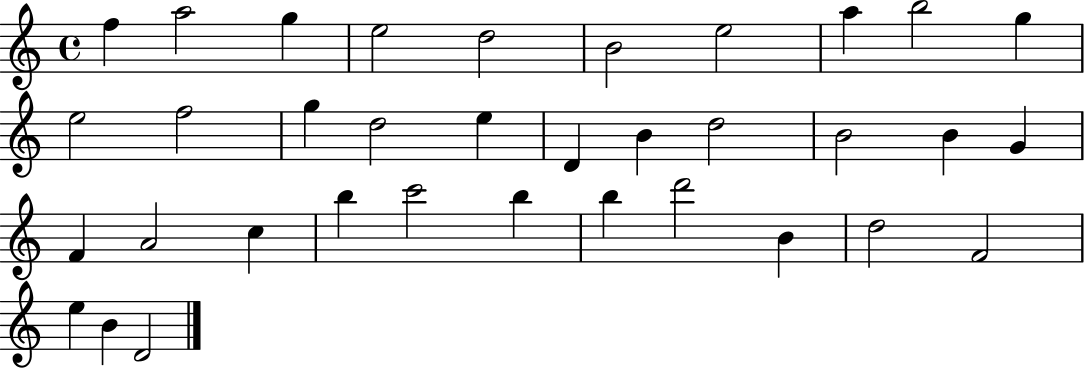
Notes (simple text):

F5/q A5/h G5/q E5/h D5/h B4/h E5/h A5/q B5/h G5/q E5/h F5/h G5/q D5/h E5/q D4/q B4/q D5/h B4/h B4/q G4/q F4/q A4/h C5/q B5/q C6/h B5/q B5/q D6/h B4/q D5/h F4/h E5/q B4/q D4/h